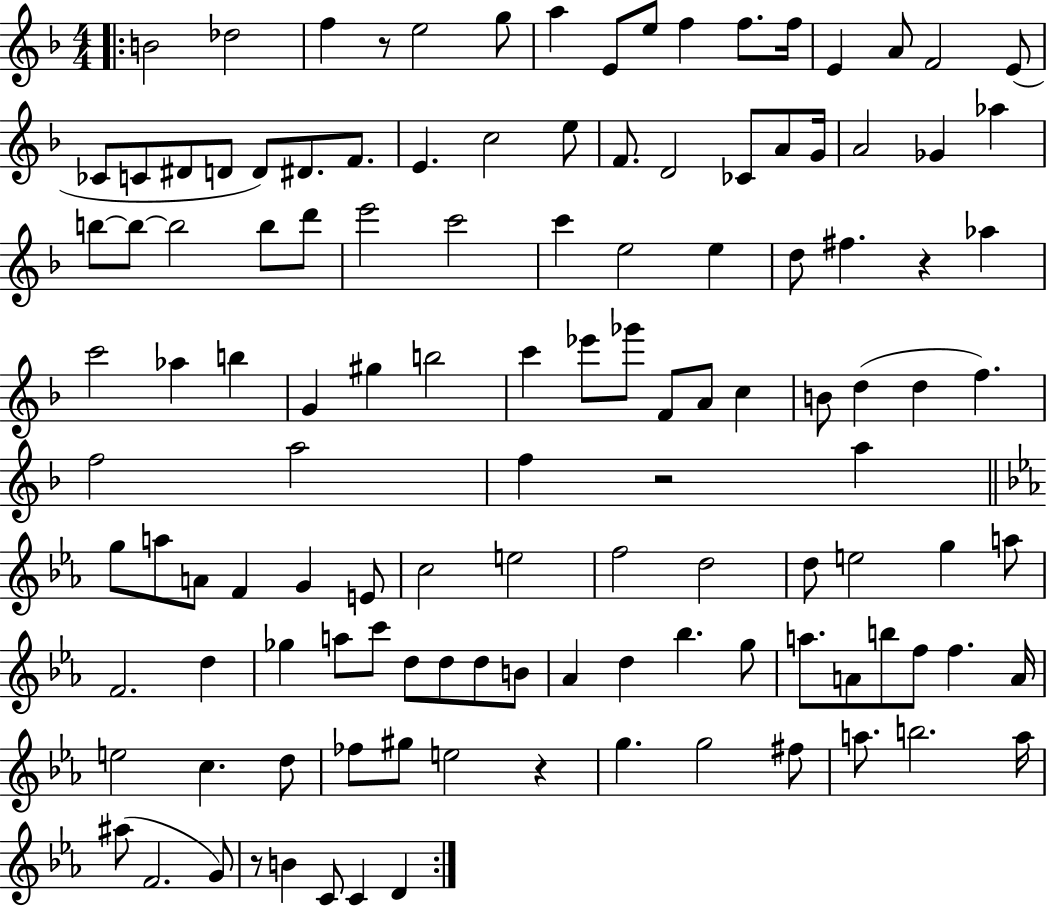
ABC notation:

X:1
T:
M:4/4
L:1/8
K:F
|: =B4 _d4 | f2 z e4 g | a2 E e f2 f3/2 f/2 | E2 A F4 (E |
_C =C ^D =D =D) ^D3/2 F3/2 | E3 c4 e | F3/2 D4 _C A G/2 | A4 _G2 _a2 |
=b- =b- =b4 =b d' | e'4 c'4 | c'2 e4 e2 | d ^f3 z2 _a2 |
c'4 _a2 =b2 | G2 ^g2 =b4 | c'2 _e' _g' F A c2 | =B (d2 d2 f3) |
f4 a4 | f2 z4 a2 ||
K:Cm
g =a =A F2 G2 =E | c4 =e4 | f4 d4 | d =e4 g2 =a |
F6 d2 | _g2 =a c' d d d =B | A2 d2 b3 g | =a3/2 =A =b f f3 =A/2 |
=e4 c3 d | _f ^g =e4 z2 | g3 g4 ^f | =a3/2 =b6 =a/2 |
(^a F6 G) | z =B2 C C2 D2 :|